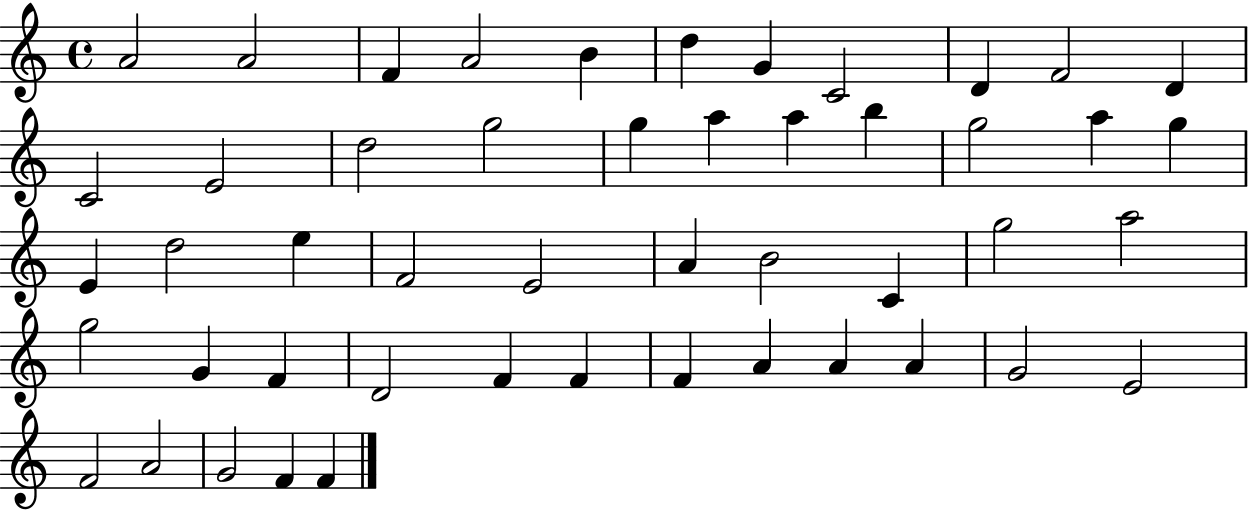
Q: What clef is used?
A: treble